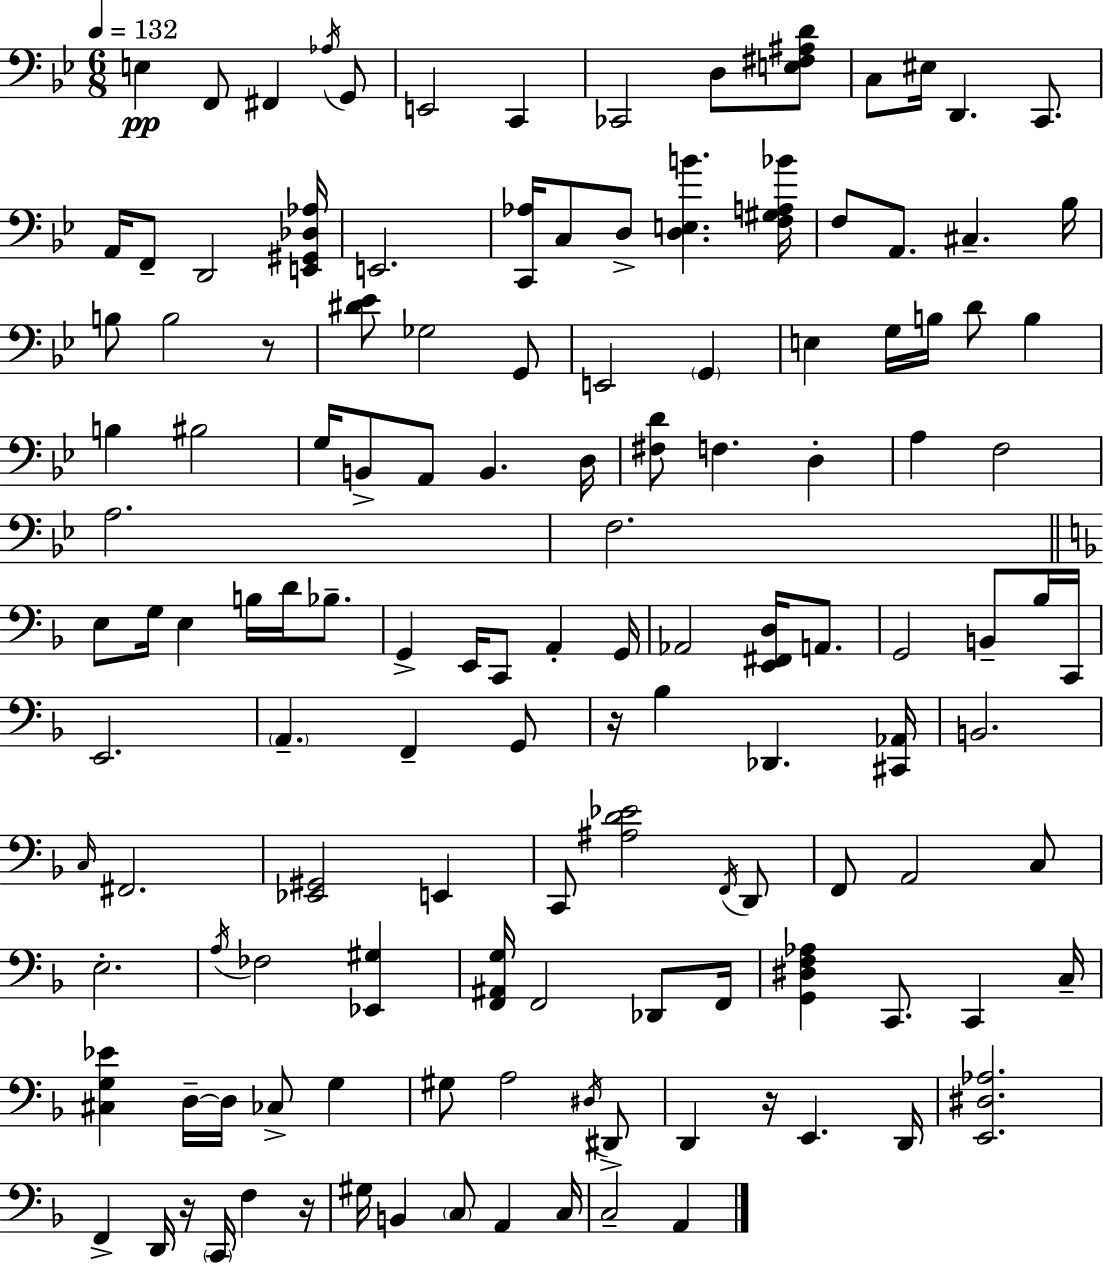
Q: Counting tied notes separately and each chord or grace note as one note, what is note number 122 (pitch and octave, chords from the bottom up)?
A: B2